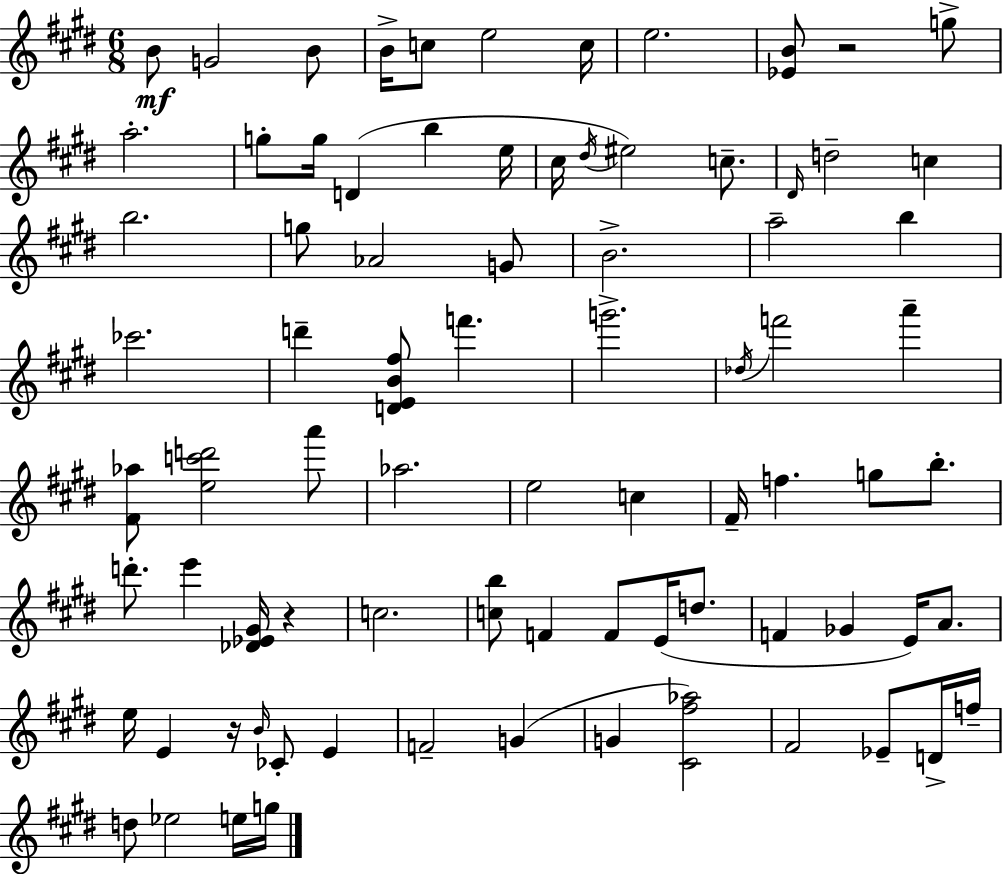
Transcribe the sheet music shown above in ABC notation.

X:1
T:
M:6/8
L:1/8
K:E
!mf!B =G4 B | !accent!B/2 =c e4 =c/2 | e6 | [_EB] z4 !accent!=g |
.a6 | .=g =g/2 (=D2 b2 e/2 | c/2 {/d/2} ^e4) !tenuto!=c3/2 | {D/2} !tenuto!=d4 =c2 |
b6 | =g _A4 =G | !accent!B6 | !tenuto!a4 b2 |
_c'6 | !tenuto!=d'2 [=DEBf] =f'3 | !accent!=g'6 | {/_d/2} =f'4 !tenuto!a'2 |
[F_a] [e=c'=d']4 =a' | _a6 | e4 =c2 | !tenuto!F/2 =f3 =g .b3/2 |
.=d'3/2 e'2 [_D_EG]/2 z2 | =c6 | [=cb] =F2 =F (E/2 =d3/2 | =F2 _G2 E/2) A3/2 |
e/2 E2 z/2 {B/2} ._C E2 | !tenuto!=F4 (=G2 | =G2 [Cf_a]4) | F4 !tenuto!_E !accent!=D/2 !tenuto!=f/2 |
=d _e4 =e/2 =g/2 |]